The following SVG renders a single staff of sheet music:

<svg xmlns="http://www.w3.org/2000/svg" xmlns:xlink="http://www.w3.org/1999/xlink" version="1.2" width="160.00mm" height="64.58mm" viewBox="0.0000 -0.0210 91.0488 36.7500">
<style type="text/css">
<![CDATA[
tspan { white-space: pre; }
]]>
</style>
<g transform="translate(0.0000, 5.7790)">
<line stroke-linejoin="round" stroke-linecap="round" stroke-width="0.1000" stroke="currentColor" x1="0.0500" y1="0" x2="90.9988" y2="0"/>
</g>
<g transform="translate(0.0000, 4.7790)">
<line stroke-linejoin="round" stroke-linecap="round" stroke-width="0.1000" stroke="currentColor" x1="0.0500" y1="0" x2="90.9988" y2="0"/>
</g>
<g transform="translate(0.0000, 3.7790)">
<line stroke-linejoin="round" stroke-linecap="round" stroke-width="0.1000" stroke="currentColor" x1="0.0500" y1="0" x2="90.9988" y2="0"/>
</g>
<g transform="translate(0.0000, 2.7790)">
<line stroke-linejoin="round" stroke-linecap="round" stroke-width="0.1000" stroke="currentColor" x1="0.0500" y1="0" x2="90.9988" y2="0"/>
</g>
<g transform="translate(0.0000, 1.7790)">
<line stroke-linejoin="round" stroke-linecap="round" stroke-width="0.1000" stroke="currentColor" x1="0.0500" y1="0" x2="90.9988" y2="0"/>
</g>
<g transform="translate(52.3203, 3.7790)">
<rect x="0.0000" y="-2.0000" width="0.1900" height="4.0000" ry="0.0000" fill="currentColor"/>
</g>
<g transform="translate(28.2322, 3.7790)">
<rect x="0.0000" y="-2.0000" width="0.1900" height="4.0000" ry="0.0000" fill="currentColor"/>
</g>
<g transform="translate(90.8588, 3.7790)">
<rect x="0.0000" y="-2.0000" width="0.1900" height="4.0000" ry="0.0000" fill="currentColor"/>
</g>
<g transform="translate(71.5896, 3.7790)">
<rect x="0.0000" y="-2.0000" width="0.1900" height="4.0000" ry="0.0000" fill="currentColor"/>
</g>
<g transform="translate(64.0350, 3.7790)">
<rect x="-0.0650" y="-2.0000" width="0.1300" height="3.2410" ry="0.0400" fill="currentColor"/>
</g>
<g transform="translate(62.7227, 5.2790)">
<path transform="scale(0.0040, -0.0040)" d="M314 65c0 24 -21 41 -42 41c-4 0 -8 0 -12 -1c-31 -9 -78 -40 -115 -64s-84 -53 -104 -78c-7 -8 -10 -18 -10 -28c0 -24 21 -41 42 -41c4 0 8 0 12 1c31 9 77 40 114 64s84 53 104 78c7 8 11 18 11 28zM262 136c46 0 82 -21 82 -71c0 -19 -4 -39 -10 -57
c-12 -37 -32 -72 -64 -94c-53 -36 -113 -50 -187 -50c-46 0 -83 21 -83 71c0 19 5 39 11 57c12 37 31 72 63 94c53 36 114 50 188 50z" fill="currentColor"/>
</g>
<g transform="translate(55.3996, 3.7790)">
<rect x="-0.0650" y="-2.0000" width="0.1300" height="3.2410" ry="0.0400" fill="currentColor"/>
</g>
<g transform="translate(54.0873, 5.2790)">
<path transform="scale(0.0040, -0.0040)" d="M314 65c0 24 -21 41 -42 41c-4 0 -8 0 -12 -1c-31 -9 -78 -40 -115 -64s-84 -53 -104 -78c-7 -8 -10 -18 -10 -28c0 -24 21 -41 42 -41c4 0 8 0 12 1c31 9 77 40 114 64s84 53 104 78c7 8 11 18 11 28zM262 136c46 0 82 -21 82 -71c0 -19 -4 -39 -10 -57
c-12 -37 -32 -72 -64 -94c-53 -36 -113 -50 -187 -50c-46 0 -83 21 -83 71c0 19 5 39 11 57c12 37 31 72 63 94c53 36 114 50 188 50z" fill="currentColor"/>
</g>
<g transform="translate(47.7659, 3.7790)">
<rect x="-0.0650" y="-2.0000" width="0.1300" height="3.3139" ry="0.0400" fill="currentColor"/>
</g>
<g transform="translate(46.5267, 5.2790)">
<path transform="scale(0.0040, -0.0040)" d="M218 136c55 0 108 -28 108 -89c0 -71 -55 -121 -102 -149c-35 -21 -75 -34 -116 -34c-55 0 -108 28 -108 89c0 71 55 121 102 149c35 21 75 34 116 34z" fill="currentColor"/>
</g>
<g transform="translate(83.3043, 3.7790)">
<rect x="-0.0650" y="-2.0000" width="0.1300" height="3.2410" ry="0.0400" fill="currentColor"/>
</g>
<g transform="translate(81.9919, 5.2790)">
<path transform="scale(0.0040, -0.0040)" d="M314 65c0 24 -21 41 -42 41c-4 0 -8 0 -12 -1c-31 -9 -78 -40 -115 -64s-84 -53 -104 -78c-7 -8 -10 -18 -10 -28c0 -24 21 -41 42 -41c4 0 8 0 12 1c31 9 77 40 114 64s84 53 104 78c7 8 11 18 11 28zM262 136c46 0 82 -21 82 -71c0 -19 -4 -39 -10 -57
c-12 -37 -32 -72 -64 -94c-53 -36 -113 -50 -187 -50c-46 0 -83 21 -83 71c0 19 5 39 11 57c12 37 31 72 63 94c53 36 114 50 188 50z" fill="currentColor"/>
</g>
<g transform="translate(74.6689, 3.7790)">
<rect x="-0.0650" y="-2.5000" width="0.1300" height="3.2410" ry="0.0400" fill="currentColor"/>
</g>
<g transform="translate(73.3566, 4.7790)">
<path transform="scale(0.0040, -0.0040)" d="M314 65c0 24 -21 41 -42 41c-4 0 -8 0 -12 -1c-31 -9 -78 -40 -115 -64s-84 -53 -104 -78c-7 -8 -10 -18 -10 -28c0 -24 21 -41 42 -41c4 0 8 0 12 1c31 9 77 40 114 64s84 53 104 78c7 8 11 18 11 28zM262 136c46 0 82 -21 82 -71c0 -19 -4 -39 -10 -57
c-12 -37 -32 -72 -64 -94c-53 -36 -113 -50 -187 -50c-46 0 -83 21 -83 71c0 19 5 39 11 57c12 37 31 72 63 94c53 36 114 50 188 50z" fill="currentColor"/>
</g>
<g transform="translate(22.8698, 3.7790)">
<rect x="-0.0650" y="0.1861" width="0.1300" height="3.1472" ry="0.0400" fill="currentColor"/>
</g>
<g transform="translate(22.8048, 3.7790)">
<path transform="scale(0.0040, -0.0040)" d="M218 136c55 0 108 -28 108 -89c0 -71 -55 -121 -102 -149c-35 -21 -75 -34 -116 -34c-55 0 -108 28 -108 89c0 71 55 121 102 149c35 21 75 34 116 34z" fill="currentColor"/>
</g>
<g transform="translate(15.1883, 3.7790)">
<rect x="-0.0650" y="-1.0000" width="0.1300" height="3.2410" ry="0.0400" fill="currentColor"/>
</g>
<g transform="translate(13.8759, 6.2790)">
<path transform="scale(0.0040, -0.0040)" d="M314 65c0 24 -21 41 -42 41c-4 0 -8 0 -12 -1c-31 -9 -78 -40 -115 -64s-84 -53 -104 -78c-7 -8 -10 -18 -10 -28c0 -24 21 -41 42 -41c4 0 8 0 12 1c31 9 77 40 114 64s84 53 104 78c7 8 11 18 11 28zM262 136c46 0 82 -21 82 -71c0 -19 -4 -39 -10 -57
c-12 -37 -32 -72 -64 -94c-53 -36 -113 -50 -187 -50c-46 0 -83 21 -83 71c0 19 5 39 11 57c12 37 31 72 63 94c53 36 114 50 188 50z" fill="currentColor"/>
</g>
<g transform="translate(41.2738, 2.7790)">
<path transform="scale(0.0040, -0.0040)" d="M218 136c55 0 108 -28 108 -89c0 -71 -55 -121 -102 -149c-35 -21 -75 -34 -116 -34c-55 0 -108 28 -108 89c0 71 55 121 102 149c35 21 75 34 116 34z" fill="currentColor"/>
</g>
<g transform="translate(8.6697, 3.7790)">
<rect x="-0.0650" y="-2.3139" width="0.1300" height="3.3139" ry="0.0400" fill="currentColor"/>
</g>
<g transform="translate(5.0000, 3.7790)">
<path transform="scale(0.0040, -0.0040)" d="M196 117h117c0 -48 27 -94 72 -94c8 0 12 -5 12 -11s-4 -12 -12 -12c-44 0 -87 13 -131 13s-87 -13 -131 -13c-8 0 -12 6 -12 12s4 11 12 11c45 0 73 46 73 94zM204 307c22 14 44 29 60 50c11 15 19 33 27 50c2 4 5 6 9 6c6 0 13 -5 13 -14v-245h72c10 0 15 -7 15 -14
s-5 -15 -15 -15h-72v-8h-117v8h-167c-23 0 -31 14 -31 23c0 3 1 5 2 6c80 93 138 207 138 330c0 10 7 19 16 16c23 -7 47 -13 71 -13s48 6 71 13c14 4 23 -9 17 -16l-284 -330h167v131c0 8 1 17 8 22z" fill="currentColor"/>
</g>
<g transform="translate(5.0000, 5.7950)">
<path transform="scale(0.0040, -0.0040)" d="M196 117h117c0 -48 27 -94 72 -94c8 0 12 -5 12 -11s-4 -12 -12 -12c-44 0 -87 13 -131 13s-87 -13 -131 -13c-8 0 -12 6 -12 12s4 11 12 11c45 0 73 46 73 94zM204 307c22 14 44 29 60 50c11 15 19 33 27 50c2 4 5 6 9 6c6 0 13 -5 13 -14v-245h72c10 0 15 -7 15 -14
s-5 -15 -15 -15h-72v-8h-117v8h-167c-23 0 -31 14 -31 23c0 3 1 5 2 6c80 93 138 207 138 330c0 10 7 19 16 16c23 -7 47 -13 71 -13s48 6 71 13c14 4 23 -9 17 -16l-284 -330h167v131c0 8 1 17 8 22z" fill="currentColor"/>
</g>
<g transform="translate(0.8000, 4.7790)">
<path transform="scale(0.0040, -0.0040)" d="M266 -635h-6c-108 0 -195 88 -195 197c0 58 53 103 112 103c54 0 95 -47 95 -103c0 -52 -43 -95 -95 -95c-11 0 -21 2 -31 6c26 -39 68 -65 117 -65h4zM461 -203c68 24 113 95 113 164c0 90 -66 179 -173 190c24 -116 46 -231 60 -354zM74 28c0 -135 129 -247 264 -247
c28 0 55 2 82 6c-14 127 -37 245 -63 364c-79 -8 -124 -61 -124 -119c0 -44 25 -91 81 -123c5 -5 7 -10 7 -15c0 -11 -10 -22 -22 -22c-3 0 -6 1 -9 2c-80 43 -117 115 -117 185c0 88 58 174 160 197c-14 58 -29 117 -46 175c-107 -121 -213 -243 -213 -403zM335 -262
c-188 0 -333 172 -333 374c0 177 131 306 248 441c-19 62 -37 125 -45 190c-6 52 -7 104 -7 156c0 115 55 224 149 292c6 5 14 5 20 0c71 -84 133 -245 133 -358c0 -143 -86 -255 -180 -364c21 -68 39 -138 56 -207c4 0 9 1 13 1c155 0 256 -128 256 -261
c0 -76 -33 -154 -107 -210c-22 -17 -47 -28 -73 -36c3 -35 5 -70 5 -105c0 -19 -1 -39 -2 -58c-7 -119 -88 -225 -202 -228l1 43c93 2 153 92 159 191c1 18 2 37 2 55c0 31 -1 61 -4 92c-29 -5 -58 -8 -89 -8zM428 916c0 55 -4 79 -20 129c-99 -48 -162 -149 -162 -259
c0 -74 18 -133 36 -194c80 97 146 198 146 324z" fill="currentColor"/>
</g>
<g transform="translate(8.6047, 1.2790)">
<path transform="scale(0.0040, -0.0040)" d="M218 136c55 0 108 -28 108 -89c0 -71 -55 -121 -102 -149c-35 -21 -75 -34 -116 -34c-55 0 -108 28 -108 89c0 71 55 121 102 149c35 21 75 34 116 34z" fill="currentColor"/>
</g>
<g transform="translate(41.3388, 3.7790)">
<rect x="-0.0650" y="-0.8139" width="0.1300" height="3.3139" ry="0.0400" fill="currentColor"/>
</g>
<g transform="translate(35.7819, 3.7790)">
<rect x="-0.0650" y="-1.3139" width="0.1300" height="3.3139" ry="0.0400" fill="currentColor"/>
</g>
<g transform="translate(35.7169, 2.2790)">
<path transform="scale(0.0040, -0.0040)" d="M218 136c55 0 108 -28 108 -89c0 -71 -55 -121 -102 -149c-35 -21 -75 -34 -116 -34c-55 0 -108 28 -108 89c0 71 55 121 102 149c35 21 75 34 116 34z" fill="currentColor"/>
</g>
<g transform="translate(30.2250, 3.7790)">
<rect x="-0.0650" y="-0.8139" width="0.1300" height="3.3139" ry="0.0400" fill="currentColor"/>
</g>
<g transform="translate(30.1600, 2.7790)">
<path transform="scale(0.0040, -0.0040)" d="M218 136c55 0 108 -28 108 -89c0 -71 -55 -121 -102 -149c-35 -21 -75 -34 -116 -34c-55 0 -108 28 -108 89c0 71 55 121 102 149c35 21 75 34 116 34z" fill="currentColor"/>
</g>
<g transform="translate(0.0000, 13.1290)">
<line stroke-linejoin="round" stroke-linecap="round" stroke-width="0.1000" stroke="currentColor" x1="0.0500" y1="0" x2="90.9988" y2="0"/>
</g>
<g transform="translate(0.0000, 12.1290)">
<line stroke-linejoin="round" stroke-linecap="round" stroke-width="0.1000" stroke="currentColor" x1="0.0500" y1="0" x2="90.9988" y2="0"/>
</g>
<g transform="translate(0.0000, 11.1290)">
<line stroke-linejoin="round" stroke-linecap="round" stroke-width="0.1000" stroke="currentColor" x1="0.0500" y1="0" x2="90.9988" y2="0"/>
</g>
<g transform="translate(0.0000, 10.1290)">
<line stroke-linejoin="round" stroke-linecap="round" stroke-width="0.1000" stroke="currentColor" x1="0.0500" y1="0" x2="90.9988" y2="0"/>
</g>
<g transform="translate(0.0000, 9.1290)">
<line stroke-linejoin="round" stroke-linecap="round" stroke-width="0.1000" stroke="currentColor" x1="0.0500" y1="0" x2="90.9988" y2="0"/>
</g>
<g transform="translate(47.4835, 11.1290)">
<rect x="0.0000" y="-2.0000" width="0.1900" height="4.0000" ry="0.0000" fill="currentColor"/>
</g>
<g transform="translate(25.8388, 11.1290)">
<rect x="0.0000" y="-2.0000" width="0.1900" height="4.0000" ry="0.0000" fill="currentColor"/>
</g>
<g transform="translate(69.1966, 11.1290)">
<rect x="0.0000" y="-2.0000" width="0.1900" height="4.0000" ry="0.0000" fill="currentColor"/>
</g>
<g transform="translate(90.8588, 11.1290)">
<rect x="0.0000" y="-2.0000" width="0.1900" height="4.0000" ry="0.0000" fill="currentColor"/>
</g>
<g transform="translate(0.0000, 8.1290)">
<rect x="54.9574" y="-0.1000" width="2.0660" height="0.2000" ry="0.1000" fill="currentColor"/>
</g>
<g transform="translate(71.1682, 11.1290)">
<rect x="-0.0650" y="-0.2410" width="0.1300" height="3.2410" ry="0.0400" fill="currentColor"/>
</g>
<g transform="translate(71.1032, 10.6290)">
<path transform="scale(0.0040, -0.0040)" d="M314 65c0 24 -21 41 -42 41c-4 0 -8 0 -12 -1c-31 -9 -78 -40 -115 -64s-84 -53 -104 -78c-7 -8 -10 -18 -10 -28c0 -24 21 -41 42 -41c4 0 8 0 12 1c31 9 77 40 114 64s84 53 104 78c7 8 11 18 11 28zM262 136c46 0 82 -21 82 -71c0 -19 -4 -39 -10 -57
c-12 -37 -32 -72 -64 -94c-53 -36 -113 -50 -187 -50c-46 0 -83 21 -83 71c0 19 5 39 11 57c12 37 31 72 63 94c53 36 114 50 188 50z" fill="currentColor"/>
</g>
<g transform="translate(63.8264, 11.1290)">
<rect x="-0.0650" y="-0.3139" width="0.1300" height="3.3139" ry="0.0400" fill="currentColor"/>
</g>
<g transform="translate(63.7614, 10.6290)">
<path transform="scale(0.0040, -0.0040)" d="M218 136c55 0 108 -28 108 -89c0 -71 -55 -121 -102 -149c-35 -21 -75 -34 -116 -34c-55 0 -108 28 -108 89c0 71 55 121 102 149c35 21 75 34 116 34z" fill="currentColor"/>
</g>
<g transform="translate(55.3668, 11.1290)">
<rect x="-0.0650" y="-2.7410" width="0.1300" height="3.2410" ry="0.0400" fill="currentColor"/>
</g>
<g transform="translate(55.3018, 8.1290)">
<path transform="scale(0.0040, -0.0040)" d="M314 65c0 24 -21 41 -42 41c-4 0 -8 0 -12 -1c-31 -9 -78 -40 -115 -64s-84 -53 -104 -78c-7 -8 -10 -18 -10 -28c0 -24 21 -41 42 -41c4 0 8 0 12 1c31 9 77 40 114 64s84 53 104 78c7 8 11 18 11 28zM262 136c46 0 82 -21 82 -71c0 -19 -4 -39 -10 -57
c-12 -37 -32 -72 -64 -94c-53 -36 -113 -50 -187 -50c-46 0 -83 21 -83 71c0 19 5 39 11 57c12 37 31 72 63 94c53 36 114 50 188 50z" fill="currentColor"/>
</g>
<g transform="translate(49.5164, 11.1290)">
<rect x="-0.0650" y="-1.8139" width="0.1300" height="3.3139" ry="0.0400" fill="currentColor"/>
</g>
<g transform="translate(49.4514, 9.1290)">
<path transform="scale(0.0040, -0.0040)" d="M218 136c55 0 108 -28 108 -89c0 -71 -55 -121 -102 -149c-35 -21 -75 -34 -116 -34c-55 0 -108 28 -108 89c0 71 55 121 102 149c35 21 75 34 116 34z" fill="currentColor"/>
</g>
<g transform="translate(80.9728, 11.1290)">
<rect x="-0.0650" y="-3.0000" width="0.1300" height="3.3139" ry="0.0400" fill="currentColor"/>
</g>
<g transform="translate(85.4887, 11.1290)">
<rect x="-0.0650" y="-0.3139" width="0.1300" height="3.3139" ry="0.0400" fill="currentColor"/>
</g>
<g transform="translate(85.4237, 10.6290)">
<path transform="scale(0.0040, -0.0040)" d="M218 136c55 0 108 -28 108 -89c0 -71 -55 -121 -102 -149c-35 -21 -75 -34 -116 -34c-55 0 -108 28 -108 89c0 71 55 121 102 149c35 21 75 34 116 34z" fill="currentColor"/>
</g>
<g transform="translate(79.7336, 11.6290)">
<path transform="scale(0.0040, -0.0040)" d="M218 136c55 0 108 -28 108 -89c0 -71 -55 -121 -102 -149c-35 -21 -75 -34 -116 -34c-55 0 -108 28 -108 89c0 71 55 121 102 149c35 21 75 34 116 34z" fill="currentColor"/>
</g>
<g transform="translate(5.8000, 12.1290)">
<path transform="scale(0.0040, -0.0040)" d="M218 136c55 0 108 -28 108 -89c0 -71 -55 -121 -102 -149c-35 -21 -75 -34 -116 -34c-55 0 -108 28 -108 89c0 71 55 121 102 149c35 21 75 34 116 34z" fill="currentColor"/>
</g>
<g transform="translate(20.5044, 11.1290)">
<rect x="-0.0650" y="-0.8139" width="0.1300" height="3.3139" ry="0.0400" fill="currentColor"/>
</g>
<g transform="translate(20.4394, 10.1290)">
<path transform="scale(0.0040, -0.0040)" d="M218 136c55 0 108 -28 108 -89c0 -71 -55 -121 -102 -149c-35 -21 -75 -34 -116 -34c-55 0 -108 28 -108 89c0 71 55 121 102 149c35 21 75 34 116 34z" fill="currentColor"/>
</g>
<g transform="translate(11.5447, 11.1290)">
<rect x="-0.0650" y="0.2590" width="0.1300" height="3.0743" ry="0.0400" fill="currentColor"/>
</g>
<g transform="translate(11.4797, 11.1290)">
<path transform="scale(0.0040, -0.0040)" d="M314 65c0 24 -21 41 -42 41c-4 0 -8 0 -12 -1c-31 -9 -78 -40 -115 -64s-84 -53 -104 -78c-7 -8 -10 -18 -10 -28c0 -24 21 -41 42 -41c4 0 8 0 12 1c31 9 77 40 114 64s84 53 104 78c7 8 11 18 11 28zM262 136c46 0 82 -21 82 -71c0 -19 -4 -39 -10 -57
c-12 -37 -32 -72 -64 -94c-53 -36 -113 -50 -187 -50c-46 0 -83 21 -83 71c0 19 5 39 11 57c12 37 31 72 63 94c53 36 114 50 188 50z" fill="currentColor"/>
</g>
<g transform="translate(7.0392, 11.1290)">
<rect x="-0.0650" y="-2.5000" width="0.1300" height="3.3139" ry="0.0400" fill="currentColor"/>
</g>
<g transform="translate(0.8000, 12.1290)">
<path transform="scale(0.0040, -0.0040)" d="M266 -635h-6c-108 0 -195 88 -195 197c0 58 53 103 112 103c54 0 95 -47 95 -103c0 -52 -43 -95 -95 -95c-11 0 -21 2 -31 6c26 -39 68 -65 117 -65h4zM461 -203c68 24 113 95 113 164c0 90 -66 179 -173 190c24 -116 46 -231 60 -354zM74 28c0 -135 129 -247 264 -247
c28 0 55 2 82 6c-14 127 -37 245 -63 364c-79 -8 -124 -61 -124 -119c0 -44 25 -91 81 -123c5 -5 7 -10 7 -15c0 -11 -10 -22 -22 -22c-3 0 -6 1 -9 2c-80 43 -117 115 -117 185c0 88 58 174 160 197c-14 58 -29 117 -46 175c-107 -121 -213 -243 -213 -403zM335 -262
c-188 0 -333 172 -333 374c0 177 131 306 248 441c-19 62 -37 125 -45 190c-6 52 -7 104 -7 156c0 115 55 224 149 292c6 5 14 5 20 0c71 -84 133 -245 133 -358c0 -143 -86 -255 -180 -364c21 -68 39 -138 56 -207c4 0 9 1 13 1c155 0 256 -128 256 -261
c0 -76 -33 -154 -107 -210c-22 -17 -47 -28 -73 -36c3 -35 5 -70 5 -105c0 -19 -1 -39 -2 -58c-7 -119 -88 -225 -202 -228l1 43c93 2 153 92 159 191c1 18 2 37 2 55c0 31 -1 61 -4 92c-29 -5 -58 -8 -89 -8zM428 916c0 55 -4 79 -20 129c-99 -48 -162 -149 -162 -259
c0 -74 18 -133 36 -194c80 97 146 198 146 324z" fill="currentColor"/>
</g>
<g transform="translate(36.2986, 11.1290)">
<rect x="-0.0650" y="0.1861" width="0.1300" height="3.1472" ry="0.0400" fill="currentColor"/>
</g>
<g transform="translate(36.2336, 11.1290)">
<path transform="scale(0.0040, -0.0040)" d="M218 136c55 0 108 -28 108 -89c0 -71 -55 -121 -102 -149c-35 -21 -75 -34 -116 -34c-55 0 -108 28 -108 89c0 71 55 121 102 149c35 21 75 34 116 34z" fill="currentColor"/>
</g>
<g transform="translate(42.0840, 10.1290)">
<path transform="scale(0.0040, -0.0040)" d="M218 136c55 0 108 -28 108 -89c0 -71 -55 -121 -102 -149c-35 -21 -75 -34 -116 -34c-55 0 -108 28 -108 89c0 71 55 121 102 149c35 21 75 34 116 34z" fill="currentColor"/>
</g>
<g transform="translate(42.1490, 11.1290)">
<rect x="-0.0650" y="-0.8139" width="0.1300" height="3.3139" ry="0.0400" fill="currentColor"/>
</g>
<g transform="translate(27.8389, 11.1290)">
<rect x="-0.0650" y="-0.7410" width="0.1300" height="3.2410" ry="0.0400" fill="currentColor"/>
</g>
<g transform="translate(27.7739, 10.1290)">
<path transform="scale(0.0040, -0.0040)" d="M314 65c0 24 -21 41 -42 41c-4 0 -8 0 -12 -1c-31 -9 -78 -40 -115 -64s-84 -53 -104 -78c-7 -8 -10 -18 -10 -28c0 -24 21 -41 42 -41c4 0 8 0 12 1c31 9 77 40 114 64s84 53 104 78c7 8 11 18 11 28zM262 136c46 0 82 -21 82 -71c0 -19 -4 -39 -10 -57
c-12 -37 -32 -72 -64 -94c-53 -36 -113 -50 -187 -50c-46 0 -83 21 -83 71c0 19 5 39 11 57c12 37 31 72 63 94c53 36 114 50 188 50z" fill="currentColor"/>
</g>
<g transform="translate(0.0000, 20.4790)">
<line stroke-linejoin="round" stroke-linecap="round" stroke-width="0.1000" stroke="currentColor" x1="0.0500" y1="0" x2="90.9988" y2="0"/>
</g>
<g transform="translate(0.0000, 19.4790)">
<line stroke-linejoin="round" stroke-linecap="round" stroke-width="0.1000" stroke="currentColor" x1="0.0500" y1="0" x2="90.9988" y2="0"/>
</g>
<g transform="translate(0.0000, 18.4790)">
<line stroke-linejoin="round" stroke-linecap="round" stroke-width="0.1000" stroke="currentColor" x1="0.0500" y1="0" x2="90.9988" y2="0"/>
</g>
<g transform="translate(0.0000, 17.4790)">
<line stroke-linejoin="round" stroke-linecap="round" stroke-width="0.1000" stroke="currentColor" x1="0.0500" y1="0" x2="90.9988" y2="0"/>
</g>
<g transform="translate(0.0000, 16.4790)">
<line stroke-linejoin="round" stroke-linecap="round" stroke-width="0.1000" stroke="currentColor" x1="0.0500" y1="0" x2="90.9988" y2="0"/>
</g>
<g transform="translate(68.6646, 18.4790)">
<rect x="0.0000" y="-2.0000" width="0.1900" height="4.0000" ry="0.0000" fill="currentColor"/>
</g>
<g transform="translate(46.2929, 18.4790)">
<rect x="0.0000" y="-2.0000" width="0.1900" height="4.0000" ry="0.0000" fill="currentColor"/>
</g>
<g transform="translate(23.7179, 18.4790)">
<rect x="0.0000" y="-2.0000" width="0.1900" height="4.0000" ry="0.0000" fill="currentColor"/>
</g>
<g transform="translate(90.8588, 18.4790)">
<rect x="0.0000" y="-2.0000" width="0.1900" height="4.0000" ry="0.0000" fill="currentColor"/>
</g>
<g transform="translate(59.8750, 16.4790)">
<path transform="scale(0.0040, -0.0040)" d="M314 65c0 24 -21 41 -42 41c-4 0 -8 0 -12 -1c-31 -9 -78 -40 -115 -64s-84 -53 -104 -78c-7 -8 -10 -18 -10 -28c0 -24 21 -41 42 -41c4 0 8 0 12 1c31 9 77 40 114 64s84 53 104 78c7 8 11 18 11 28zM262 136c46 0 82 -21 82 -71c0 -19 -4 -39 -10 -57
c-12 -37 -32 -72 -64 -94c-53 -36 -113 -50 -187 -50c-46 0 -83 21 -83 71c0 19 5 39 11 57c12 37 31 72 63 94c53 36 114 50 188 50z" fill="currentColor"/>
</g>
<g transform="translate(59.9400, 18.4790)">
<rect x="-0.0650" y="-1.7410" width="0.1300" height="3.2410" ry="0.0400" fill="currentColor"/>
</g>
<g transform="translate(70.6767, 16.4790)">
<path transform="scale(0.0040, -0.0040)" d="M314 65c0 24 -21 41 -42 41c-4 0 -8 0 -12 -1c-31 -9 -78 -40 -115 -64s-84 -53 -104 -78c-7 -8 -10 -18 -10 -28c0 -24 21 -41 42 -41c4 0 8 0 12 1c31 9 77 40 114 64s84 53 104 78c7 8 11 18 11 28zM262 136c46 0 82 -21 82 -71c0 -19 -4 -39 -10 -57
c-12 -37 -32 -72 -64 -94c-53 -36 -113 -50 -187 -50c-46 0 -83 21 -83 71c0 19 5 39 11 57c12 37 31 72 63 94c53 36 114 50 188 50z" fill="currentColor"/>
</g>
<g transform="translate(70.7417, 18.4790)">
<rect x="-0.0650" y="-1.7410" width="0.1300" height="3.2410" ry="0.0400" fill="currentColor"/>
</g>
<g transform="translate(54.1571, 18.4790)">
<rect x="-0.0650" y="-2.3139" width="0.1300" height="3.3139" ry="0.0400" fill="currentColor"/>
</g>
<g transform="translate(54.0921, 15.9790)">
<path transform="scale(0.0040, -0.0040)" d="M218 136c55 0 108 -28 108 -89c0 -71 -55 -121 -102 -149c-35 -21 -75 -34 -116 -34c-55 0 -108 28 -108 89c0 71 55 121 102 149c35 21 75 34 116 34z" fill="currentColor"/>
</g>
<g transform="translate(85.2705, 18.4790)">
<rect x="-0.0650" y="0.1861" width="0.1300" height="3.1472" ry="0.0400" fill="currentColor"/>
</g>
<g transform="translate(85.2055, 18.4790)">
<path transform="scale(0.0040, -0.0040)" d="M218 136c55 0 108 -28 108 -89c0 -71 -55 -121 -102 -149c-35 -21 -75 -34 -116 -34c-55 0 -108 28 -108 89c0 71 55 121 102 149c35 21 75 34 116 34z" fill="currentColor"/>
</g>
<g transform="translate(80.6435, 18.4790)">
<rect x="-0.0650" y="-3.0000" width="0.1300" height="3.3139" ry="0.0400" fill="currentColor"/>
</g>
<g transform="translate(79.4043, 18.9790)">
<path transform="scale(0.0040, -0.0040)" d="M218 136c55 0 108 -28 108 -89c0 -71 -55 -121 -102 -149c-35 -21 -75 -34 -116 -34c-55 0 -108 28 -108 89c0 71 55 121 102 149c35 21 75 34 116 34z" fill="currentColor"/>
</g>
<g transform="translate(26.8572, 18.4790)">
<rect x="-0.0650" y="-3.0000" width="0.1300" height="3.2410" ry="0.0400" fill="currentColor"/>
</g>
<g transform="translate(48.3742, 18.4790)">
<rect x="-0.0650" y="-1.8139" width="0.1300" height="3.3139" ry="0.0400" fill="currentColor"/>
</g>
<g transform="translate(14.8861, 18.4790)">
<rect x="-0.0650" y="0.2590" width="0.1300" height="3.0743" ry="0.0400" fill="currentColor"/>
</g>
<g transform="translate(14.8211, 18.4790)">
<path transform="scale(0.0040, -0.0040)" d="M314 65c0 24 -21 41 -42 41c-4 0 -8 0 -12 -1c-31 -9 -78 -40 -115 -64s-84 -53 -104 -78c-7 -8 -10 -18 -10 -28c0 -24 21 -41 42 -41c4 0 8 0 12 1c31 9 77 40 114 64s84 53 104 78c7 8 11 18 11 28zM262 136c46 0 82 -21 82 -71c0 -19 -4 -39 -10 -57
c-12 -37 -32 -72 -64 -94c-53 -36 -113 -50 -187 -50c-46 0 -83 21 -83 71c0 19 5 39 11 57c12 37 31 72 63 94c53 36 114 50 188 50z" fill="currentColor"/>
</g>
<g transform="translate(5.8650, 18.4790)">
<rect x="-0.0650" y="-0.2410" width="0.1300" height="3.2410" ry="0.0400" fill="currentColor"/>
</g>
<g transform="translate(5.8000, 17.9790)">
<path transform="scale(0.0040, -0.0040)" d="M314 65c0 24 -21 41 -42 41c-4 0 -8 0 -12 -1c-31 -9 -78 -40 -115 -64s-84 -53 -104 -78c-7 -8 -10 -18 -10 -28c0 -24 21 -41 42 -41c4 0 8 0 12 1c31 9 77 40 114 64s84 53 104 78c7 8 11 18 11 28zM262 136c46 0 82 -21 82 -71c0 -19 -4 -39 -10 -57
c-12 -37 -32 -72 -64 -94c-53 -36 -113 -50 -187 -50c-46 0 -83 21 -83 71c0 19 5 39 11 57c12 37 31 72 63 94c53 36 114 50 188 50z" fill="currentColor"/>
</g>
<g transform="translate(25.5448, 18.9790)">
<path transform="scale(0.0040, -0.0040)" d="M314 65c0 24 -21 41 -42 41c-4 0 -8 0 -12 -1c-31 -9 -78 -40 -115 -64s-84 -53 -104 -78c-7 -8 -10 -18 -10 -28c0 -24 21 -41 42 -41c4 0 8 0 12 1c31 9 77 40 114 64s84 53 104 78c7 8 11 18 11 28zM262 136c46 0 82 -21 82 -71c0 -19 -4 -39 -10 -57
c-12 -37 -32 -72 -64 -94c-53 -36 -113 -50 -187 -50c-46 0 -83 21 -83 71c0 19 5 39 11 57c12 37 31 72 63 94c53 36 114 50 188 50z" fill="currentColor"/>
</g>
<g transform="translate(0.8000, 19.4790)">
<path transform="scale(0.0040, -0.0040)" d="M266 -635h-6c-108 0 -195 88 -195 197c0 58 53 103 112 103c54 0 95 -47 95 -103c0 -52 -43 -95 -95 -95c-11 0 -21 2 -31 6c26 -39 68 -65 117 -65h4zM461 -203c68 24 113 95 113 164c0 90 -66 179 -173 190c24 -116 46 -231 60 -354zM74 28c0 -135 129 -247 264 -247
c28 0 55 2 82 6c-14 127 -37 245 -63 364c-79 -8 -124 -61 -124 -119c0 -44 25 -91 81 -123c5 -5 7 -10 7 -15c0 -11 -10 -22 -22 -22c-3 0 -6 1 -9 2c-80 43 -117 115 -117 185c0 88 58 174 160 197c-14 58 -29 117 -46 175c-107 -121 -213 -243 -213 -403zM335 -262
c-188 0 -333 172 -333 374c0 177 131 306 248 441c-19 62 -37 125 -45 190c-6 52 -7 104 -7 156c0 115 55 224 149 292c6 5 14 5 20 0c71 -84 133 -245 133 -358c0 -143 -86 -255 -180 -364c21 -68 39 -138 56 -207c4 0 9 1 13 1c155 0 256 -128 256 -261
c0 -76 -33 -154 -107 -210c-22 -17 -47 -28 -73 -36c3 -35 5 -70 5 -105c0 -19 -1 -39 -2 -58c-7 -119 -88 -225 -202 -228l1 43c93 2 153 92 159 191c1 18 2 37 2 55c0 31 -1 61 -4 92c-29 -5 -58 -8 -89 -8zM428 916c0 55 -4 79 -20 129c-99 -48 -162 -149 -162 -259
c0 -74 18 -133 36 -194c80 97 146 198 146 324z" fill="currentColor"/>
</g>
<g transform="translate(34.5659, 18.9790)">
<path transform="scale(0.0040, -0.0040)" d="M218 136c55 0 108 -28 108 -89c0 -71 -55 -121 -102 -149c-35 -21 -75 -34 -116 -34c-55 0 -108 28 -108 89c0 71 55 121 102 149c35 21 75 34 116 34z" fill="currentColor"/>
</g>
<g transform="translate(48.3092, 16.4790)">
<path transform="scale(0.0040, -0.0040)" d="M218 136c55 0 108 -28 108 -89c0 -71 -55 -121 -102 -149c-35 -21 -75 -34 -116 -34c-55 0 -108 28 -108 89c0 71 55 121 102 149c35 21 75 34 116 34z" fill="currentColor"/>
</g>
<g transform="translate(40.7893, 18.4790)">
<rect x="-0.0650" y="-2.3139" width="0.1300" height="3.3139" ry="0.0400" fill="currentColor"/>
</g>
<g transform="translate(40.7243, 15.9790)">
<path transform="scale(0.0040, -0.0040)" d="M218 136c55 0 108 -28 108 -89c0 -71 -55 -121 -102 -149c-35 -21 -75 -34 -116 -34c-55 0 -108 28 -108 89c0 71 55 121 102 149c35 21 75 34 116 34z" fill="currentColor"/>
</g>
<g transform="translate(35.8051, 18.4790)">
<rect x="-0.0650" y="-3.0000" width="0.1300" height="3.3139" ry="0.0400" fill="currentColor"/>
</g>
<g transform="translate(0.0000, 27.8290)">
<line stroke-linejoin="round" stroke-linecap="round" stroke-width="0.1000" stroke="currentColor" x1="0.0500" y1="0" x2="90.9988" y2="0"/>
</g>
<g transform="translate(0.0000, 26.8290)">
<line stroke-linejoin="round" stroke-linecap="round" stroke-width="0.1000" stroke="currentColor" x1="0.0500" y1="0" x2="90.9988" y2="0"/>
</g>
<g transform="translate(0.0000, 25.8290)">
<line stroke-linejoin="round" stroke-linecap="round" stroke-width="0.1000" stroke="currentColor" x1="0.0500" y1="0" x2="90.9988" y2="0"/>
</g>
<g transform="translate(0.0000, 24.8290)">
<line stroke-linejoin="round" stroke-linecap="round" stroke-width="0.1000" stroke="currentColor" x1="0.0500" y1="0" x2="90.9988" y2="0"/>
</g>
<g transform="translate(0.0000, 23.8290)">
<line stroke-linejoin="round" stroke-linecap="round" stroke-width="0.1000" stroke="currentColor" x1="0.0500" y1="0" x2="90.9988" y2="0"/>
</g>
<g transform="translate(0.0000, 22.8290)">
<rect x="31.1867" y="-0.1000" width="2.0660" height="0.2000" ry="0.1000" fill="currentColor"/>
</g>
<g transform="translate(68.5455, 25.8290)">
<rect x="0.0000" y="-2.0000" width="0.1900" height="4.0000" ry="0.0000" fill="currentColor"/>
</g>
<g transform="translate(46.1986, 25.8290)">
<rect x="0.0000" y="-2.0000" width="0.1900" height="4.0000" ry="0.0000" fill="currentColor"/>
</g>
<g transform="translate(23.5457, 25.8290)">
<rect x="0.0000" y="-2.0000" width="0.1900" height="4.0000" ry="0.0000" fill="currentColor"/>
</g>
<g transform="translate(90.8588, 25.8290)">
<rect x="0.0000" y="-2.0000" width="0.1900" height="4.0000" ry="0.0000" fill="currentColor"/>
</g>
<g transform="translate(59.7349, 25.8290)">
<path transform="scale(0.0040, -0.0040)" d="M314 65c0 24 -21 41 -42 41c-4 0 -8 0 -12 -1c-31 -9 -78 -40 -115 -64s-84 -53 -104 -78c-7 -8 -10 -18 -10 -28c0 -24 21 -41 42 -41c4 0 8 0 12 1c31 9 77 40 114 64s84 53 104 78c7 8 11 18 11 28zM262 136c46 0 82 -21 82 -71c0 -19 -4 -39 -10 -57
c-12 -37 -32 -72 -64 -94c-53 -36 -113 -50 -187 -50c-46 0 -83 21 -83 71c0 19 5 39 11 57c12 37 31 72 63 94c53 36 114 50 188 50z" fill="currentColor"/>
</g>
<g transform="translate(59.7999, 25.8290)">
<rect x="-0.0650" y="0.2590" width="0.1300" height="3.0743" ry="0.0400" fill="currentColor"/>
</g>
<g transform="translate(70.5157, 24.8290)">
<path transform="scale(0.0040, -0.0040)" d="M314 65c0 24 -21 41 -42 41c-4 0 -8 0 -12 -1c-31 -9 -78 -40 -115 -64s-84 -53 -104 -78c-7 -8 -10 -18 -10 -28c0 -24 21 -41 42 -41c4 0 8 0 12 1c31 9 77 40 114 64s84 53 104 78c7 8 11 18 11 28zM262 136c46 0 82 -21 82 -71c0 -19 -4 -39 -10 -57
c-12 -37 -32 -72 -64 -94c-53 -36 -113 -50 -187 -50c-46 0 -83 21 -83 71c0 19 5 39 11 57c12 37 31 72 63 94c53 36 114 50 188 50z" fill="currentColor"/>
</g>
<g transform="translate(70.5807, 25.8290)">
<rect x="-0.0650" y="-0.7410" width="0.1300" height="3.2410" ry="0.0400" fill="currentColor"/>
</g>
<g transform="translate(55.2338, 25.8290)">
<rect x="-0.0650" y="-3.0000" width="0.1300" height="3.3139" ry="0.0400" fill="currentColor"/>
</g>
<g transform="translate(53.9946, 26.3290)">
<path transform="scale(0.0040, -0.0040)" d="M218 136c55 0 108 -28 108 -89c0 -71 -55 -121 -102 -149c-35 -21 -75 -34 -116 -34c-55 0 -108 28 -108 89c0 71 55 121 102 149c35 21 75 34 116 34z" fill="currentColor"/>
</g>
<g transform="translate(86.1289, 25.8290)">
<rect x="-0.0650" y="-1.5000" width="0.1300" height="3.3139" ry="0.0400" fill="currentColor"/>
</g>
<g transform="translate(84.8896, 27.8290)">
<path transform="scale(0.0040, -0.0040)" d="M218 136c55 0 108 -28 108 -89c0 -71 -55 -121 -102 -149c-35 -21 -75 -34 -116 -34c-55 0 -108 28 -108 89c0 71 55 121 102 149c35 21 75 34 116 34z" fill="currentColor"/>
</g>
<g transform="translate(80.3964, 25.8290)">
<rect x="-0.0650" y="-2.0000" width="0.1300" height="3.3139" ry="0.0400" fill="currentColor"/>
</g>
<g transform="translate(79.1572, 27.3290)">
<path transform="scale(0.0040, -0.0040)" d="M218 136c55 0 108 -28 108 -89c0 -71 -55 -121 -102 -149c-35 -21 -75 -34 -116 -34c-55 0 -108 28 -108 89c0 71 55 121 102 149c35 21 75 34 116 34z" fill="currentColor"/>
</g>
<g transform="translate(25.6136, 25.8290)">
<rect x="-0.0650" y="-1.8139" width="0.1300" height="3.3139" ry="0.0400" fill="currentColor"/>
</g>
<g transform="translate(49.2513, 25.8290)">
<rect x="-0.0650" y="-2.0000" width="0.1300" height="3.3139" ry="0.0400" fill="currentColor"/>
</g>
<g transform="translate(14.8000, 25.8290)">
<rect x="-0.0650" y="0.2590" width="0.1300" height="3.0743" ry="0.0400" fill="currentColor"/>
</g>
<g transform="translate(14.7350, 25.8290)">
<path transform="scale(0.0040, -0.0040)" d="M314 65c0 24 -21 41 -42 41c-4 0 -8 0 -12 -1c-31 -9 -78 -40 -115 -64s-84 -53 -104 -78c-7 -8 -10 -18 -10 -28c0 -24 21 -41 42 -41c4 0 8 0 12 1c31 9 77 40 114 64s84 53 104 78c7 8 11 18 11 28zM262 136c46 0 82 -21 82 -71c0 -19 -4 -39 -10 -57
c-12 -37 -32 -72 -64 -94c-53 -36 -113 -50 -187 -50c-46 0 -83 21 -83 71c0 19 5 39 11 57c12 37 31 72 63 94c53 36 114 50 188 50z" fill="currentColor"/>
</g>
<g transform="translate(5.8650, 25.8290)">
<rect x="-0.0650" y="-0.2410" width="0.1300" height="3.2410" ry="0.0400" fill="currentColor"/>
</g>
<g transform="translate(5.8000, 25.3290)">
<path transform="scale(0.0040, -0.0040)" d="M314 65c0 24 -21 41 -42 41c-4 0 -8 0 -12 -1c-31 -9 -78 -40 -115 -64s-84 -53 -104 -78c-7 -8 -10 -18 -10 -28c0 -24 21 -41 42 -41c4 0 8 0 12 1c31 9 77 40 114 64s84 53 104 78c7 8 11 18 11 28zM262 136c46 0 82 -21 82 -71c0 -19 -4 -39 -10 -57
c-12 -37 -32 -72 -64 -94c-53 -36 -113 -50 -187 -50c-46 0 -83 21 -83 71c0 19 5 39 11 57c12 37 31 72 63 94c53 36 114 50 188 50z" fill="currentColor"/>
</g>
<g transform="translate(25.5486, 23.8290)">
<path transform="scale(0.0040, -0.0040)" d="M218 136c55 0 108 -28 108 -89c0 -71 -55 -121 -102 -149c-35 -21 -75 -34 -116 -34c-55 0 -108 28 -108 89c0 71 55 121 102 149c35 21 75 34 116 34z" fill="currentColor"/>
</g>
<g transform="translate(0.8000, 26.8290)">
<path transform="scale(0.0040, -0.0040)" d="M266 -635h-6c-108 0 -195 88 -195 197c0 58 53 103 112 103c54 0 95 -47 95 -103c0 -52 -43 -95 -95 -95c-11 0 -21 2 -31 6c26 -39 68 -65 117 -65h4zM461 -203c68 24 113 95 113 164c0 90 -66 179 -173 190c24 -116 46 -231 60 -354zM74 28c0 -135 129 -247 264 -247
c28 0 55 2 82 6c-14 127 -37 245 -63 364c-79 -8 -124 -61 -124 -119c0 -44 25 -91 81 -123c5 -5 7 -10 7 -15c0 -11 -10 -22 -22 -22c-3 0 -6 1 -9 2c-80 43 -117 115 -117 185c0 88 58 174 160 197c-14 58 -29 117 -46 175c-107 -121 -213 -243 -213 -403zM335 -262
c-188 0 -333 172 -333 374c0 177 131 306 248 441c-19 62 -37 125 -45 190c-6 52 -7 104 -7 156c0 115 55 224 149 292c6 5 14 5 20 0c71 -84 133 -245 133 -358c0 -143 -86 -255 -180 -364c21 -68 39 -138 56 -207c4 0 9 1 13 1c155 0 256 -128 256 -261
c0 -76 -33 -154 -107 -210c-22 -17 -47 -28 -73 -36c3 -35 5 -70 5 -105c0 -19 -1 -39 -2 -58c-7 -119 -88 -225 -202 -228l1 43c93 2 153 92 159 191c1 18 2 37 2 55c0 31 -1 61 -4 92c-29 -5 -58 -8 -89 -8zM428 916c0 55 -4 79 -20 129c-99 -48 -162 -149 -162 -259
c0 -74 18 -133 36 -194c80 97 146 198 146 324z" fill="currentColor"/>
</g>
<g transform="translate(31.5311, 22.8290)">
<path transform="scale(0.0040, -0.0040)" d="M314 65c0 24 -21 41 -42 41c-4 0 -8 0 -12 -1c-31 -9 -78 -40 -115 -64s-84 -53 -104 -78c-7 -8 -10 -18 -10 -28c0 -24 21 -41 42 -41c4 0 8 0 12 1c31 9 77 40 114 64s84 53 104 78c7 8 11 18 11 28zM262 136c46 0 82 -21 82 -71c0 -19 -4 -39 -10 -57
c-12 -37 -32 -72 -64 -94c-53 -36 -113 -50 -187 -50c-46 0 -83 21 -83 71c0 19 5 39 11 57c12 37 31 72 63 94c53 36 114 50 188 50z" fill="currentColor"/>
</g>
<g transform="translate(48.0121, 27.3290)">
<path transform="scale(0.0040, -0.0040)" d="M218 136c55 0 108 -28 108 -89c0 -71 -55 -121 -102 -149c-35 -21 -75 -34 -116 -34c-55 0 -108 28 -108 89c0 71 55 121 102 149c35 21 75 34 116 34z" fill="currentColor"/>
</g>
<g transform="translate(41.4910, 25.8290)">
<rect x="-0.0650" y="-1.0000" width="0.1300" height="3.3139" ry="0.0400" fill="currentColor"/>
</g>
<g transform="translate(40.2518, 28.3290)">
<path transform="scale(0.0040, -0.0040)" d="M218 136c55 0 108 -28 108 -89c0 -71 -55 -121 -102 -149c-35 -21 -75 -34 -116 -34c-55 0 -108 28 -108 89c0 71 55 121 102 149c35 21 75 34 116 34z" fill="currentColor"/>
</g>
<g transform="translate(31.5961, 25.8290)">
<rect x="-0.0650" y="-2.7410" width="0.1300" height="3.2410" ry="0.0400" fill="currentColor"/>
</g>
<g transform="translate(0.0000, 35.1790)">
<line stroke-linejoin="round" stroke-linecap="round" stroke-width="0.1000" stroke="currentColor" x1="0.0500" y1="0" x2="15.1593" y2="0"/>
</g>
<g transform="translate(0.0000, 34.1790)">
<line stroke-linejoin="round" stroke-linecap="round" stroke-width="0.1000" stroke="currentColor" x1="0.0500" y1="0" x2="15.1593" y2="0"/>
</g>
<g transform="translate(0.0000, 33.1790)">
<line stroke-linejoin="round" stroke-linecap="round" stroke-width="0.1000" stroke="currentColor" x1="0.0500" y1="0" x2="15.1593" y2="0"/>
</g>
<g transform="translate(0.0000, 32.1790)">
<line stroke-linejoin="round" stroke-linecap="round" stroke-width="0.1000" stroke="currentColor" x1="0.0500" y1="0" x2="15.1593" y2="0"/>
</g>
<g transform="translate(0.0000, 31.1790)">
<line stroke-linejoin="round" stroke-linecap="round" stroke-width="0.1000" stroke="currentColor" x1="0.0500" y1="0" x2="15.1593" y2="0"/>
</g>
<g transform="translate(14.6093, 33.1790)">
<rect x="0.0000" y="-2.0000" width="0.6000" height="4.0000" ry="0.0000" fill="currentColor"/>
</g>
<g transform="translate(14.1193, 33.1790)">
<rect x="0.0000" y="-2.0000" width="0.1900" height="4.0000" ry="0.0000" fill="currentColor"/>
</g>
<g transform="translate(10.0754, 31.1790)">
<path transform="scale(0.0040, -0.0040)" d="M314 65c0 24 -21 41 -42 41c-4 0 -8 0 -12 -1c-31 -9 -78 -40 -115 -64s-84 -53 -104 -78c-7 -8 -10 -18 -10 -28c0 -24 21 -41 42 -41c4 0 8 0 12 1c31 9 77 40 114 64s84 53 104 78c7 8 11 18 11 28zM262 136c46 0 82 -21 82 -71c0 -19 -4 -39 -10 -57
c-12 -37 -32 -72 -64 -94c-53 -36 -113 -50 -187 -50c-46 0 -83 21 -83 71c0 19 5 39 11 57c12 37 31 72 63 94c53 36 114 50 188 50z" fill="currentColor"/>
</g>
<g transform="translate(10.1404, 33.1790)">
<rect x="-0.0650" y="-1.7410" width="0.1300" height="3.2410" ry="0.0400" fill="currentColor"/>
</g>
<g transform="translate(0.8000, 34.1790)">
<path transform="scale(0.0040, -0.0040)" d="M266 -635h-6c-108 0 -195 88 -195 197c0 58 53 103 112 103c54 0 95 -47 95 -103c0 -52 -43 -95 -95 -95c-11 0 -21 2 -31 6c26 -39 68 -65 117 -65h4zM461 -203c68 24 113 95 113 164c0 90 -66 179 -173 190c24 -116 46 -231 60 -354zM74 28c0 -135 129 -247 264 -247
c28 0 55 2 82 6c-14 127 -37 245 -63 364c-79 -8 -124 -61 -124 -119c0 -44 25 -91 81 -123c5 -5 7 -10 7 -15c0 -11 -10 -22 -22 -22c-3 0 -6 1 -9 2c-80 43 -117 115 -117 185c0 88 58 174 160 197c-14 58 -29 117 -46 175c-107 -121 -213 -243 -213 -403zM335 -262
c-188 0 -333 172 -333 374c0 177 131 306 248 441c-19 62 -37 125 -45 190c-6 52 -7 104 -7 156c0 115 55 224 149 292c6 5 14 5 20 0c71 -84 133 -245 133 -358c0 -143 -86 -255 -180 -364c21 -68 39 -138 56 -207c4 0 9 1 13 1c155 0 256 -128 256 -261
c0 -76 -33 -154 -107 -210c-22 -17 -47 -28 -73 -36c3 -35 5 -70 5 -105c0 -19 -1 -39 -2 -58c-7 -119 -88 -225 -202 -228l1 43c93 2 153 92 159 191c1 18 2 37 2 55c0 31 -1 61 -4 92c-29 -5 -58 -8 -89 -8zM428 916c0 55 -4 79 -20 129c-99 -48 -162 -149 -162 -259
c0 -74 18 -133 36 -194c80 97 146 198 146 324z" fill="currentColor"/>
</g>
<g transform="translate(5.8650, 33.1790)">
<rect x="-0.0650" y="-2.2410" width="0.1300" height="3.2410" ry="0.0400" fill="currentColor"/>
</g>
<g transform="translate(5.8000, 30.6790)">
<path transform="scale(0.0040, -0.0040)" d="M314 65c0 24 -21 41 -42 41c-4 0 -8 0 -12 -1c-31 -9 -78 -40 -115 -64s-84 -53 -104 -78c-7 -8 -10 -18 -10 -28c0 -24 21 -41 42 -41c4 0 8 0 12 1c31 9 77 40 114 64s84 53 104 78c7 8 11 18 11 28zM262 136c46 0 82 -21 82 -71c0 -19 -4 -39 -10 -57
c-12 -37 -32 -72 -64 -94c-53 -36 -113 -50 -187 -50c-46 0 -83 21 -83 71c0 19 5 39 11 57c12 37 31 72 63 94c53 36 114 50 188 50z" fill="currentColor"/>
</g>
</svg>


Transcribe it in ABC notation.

X:1
T:
M:4/4
L:1/8
K:C
g2 D4 B2 | d2 e2 d2 F2 | F4 F4 | G4 F4 |
G2 B4 d2 | d4 B2 d2 | f2 a4 c2 | c4 A2 c2 |
c4 B4 | A4 A2 g2 | f2 g2 f4 | f4 A2 B2 |
c4 B4 | f2 a4 D2 | F2 A2 B4 | d4 F2 E2 |
g4 f4 |]